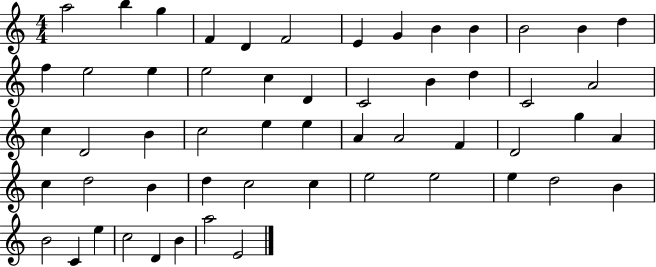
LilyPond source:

{
  \clef treble
  \numericTimeSignature
  \time 4/4
  \key c \major
  a''2 b''4 g''4 | f'4 d'4 f'2 | e'4 g'4 b'4 b'4 | b'2 b'4 d''4 | \break f''4 e''2 e''4 | e''2 c''4 d'4 | c'2 b'4 d''4 | c'2 a'2 | \break c''4 d'2 b'4 | c''2 e''4 e''4 | a'4 a'2 f'4 | d'2 g''4 a'4 | \break c''4 d''2 b'4 | d''4 c''2 c''4 | e''2 e''2 | e''4 d''2 b'4 | \break b'2 c'4 e''4 | c''2 d'4 b'4 | a''2 e'2 | \bar "|."
}